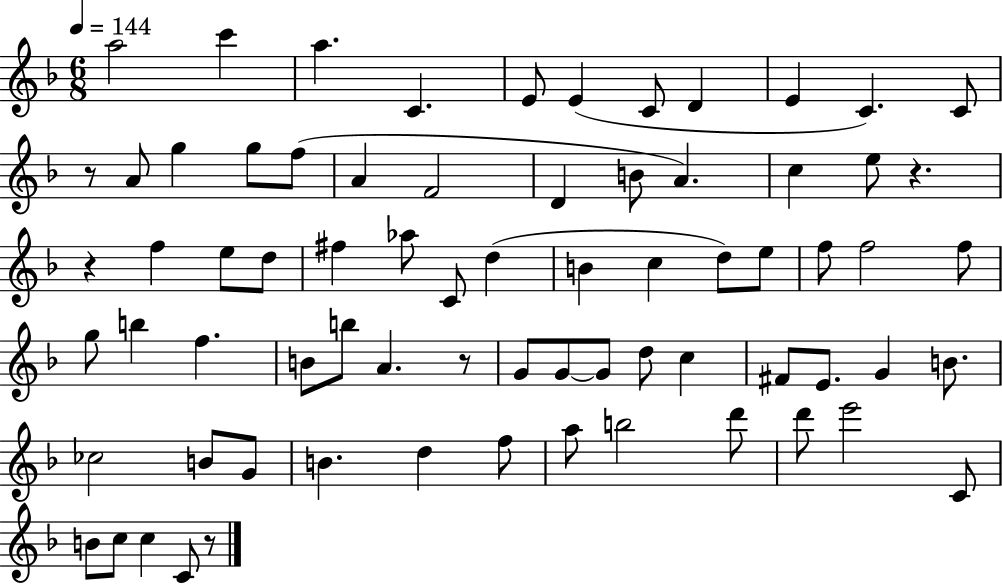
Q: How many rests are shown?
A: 5